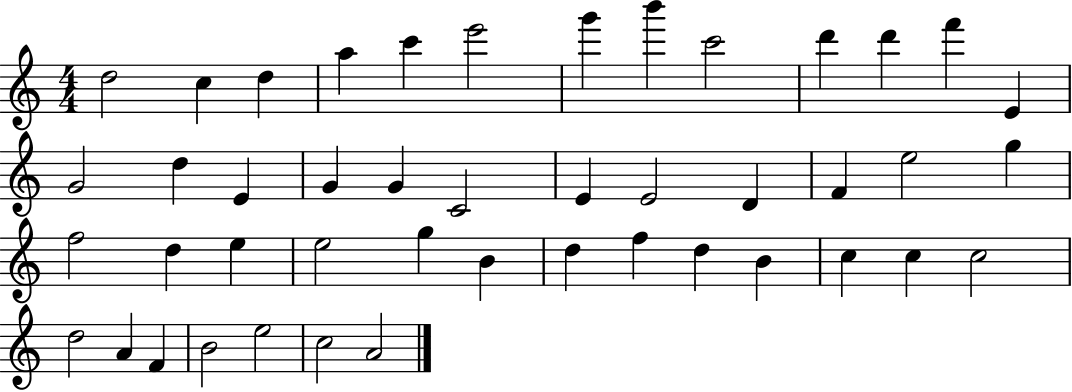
{
  \clef treble
  \numericTimeSignature
  \time 4/4
  \key c \major
  d''2 c''4 d''4 | a''4 c'''4 e'''2 | g'''4 b'''4 c'''2 | d'''4 d'''4 f'''4 e'4 | \break g'2 d''4 e'4 | g'4 g'4 c'2 | e'4 e'2 d'4 | f'4 e''2 g''4 | \break f''2 d''4 e''4 | e''2 g''4 b'4 | d''4 f''4 d''4 b'4 | c''4 c''4 c''2 | \break d''2 a'4 f'4 | b'2 e''2 | c''2 a'2 | \bar "|."
}